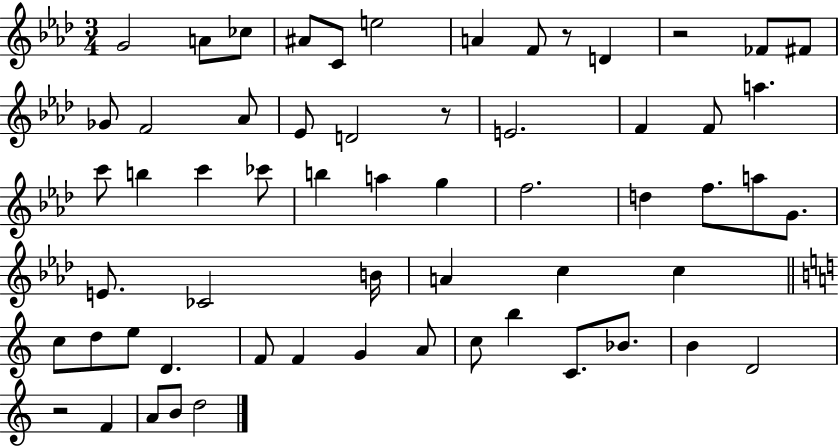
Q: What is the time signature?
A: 3/4